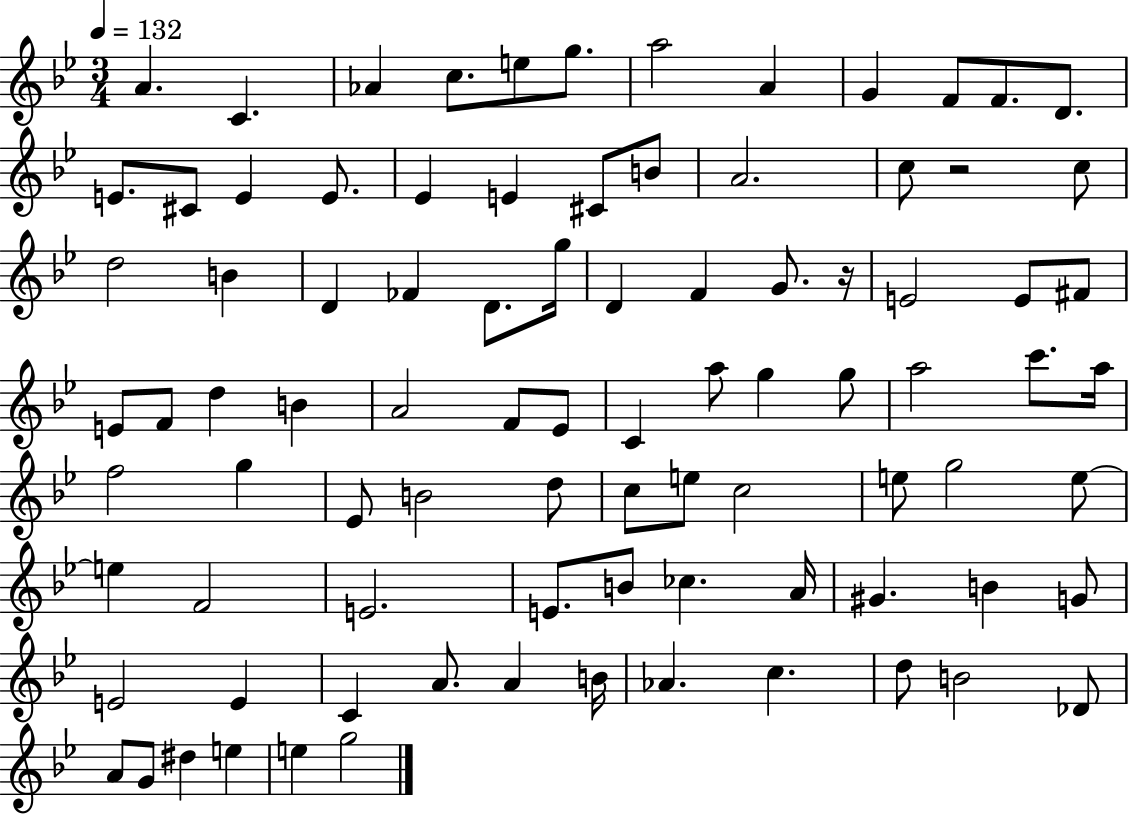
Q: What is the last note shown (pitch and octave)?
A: G5